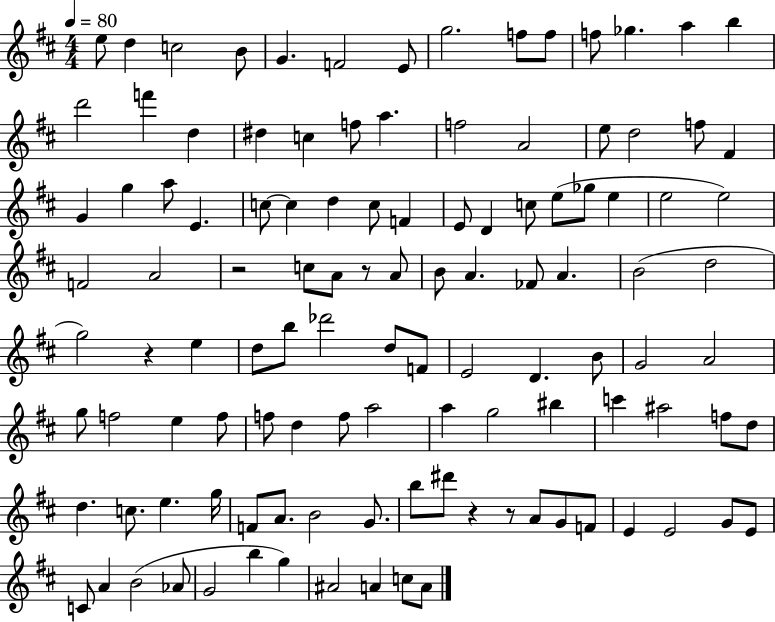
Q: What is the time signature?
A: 4/4